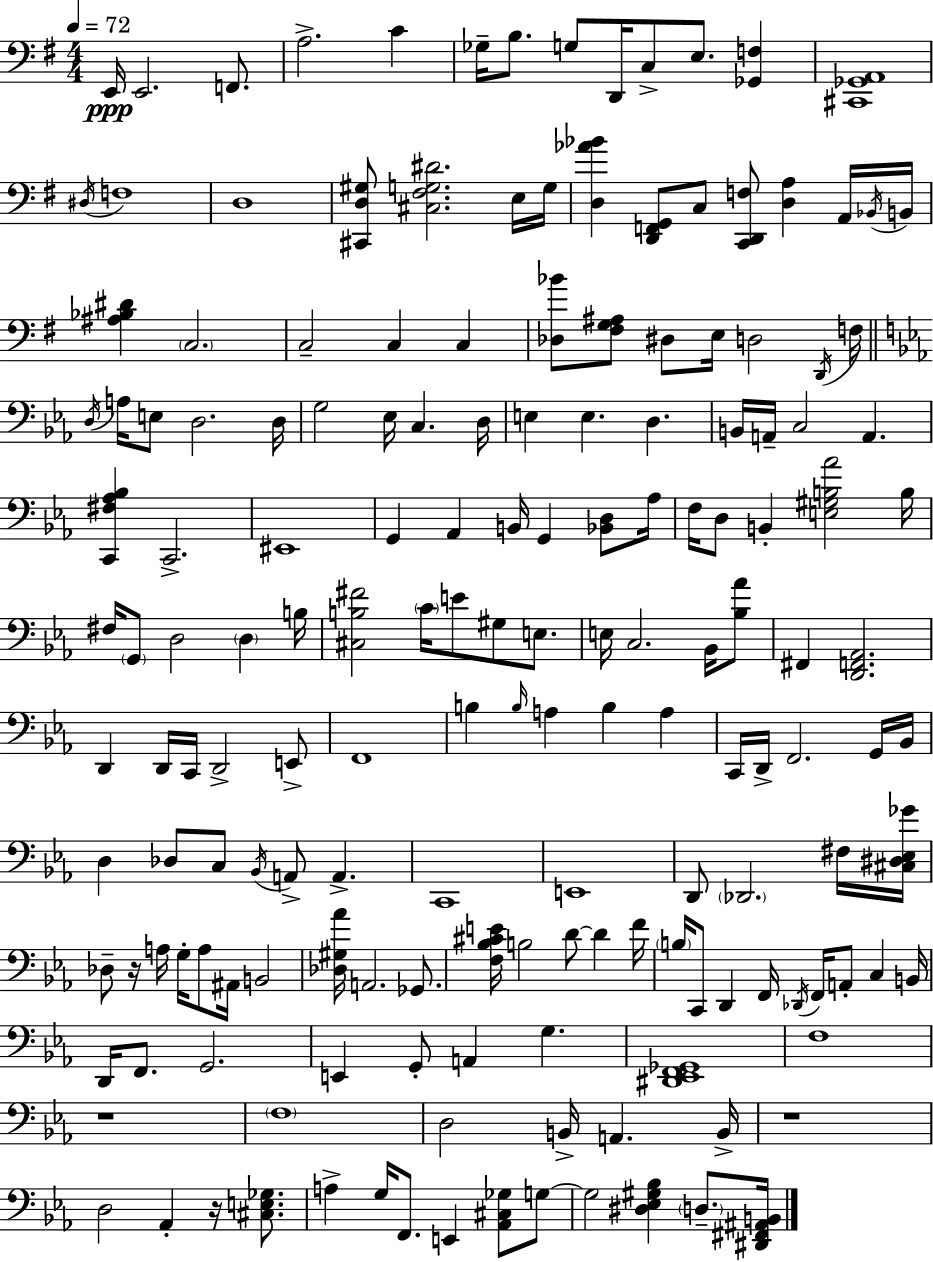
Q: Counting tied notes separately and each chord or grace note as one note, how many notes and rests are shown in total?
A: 168